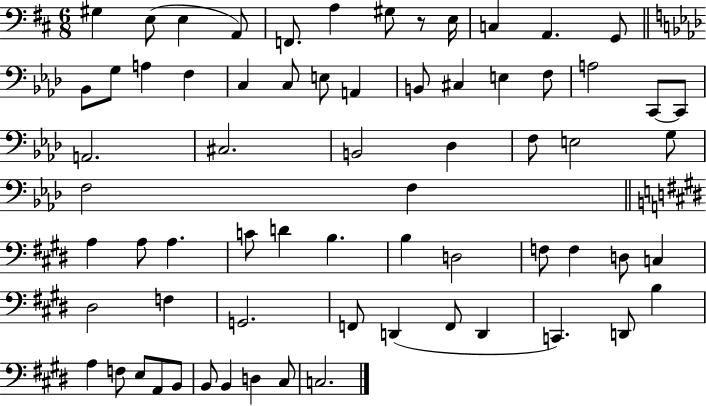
{
  \clef bass
  \numericTimeSignature
  \time 6/8
  \key d \major
  gis4 e8( e4 a,8) | f,8. a4 gis8 r8 e16 | c4 a,4. g,8 | \bar "||" \break \key f \minor bes,8 g8 a4 f4 | c4 c8 e8 a,4 | b,8 cis4 e4 f8 | a2 c,8~ c,8 | \break a,2. | cis2. | b,2 des4 | f8 e2 g8 | \break f2 f4 | \bar "||" \break \key e \major a4 a8 a4. | c'8 d'4 b4. | b4 d2 | f8 f4 d8 c4 | \break dis2 f4 | g,2. | f,8 d,4( f,8 d,4 | c,4.) d,8 b4 | \break a4 f8 e8 a,8 b,8 | b,8 b,4 d4 cis8 | c2. | \bar "|."
}